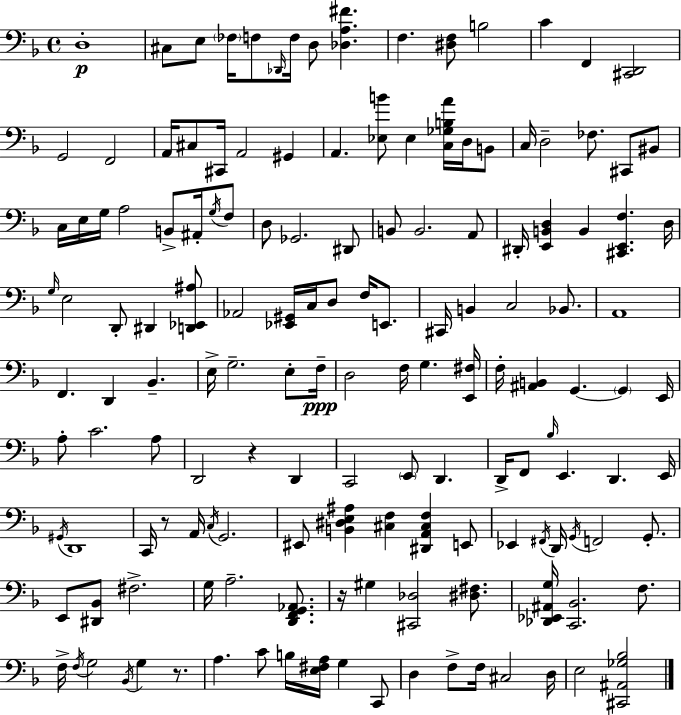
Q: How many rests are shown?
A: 4